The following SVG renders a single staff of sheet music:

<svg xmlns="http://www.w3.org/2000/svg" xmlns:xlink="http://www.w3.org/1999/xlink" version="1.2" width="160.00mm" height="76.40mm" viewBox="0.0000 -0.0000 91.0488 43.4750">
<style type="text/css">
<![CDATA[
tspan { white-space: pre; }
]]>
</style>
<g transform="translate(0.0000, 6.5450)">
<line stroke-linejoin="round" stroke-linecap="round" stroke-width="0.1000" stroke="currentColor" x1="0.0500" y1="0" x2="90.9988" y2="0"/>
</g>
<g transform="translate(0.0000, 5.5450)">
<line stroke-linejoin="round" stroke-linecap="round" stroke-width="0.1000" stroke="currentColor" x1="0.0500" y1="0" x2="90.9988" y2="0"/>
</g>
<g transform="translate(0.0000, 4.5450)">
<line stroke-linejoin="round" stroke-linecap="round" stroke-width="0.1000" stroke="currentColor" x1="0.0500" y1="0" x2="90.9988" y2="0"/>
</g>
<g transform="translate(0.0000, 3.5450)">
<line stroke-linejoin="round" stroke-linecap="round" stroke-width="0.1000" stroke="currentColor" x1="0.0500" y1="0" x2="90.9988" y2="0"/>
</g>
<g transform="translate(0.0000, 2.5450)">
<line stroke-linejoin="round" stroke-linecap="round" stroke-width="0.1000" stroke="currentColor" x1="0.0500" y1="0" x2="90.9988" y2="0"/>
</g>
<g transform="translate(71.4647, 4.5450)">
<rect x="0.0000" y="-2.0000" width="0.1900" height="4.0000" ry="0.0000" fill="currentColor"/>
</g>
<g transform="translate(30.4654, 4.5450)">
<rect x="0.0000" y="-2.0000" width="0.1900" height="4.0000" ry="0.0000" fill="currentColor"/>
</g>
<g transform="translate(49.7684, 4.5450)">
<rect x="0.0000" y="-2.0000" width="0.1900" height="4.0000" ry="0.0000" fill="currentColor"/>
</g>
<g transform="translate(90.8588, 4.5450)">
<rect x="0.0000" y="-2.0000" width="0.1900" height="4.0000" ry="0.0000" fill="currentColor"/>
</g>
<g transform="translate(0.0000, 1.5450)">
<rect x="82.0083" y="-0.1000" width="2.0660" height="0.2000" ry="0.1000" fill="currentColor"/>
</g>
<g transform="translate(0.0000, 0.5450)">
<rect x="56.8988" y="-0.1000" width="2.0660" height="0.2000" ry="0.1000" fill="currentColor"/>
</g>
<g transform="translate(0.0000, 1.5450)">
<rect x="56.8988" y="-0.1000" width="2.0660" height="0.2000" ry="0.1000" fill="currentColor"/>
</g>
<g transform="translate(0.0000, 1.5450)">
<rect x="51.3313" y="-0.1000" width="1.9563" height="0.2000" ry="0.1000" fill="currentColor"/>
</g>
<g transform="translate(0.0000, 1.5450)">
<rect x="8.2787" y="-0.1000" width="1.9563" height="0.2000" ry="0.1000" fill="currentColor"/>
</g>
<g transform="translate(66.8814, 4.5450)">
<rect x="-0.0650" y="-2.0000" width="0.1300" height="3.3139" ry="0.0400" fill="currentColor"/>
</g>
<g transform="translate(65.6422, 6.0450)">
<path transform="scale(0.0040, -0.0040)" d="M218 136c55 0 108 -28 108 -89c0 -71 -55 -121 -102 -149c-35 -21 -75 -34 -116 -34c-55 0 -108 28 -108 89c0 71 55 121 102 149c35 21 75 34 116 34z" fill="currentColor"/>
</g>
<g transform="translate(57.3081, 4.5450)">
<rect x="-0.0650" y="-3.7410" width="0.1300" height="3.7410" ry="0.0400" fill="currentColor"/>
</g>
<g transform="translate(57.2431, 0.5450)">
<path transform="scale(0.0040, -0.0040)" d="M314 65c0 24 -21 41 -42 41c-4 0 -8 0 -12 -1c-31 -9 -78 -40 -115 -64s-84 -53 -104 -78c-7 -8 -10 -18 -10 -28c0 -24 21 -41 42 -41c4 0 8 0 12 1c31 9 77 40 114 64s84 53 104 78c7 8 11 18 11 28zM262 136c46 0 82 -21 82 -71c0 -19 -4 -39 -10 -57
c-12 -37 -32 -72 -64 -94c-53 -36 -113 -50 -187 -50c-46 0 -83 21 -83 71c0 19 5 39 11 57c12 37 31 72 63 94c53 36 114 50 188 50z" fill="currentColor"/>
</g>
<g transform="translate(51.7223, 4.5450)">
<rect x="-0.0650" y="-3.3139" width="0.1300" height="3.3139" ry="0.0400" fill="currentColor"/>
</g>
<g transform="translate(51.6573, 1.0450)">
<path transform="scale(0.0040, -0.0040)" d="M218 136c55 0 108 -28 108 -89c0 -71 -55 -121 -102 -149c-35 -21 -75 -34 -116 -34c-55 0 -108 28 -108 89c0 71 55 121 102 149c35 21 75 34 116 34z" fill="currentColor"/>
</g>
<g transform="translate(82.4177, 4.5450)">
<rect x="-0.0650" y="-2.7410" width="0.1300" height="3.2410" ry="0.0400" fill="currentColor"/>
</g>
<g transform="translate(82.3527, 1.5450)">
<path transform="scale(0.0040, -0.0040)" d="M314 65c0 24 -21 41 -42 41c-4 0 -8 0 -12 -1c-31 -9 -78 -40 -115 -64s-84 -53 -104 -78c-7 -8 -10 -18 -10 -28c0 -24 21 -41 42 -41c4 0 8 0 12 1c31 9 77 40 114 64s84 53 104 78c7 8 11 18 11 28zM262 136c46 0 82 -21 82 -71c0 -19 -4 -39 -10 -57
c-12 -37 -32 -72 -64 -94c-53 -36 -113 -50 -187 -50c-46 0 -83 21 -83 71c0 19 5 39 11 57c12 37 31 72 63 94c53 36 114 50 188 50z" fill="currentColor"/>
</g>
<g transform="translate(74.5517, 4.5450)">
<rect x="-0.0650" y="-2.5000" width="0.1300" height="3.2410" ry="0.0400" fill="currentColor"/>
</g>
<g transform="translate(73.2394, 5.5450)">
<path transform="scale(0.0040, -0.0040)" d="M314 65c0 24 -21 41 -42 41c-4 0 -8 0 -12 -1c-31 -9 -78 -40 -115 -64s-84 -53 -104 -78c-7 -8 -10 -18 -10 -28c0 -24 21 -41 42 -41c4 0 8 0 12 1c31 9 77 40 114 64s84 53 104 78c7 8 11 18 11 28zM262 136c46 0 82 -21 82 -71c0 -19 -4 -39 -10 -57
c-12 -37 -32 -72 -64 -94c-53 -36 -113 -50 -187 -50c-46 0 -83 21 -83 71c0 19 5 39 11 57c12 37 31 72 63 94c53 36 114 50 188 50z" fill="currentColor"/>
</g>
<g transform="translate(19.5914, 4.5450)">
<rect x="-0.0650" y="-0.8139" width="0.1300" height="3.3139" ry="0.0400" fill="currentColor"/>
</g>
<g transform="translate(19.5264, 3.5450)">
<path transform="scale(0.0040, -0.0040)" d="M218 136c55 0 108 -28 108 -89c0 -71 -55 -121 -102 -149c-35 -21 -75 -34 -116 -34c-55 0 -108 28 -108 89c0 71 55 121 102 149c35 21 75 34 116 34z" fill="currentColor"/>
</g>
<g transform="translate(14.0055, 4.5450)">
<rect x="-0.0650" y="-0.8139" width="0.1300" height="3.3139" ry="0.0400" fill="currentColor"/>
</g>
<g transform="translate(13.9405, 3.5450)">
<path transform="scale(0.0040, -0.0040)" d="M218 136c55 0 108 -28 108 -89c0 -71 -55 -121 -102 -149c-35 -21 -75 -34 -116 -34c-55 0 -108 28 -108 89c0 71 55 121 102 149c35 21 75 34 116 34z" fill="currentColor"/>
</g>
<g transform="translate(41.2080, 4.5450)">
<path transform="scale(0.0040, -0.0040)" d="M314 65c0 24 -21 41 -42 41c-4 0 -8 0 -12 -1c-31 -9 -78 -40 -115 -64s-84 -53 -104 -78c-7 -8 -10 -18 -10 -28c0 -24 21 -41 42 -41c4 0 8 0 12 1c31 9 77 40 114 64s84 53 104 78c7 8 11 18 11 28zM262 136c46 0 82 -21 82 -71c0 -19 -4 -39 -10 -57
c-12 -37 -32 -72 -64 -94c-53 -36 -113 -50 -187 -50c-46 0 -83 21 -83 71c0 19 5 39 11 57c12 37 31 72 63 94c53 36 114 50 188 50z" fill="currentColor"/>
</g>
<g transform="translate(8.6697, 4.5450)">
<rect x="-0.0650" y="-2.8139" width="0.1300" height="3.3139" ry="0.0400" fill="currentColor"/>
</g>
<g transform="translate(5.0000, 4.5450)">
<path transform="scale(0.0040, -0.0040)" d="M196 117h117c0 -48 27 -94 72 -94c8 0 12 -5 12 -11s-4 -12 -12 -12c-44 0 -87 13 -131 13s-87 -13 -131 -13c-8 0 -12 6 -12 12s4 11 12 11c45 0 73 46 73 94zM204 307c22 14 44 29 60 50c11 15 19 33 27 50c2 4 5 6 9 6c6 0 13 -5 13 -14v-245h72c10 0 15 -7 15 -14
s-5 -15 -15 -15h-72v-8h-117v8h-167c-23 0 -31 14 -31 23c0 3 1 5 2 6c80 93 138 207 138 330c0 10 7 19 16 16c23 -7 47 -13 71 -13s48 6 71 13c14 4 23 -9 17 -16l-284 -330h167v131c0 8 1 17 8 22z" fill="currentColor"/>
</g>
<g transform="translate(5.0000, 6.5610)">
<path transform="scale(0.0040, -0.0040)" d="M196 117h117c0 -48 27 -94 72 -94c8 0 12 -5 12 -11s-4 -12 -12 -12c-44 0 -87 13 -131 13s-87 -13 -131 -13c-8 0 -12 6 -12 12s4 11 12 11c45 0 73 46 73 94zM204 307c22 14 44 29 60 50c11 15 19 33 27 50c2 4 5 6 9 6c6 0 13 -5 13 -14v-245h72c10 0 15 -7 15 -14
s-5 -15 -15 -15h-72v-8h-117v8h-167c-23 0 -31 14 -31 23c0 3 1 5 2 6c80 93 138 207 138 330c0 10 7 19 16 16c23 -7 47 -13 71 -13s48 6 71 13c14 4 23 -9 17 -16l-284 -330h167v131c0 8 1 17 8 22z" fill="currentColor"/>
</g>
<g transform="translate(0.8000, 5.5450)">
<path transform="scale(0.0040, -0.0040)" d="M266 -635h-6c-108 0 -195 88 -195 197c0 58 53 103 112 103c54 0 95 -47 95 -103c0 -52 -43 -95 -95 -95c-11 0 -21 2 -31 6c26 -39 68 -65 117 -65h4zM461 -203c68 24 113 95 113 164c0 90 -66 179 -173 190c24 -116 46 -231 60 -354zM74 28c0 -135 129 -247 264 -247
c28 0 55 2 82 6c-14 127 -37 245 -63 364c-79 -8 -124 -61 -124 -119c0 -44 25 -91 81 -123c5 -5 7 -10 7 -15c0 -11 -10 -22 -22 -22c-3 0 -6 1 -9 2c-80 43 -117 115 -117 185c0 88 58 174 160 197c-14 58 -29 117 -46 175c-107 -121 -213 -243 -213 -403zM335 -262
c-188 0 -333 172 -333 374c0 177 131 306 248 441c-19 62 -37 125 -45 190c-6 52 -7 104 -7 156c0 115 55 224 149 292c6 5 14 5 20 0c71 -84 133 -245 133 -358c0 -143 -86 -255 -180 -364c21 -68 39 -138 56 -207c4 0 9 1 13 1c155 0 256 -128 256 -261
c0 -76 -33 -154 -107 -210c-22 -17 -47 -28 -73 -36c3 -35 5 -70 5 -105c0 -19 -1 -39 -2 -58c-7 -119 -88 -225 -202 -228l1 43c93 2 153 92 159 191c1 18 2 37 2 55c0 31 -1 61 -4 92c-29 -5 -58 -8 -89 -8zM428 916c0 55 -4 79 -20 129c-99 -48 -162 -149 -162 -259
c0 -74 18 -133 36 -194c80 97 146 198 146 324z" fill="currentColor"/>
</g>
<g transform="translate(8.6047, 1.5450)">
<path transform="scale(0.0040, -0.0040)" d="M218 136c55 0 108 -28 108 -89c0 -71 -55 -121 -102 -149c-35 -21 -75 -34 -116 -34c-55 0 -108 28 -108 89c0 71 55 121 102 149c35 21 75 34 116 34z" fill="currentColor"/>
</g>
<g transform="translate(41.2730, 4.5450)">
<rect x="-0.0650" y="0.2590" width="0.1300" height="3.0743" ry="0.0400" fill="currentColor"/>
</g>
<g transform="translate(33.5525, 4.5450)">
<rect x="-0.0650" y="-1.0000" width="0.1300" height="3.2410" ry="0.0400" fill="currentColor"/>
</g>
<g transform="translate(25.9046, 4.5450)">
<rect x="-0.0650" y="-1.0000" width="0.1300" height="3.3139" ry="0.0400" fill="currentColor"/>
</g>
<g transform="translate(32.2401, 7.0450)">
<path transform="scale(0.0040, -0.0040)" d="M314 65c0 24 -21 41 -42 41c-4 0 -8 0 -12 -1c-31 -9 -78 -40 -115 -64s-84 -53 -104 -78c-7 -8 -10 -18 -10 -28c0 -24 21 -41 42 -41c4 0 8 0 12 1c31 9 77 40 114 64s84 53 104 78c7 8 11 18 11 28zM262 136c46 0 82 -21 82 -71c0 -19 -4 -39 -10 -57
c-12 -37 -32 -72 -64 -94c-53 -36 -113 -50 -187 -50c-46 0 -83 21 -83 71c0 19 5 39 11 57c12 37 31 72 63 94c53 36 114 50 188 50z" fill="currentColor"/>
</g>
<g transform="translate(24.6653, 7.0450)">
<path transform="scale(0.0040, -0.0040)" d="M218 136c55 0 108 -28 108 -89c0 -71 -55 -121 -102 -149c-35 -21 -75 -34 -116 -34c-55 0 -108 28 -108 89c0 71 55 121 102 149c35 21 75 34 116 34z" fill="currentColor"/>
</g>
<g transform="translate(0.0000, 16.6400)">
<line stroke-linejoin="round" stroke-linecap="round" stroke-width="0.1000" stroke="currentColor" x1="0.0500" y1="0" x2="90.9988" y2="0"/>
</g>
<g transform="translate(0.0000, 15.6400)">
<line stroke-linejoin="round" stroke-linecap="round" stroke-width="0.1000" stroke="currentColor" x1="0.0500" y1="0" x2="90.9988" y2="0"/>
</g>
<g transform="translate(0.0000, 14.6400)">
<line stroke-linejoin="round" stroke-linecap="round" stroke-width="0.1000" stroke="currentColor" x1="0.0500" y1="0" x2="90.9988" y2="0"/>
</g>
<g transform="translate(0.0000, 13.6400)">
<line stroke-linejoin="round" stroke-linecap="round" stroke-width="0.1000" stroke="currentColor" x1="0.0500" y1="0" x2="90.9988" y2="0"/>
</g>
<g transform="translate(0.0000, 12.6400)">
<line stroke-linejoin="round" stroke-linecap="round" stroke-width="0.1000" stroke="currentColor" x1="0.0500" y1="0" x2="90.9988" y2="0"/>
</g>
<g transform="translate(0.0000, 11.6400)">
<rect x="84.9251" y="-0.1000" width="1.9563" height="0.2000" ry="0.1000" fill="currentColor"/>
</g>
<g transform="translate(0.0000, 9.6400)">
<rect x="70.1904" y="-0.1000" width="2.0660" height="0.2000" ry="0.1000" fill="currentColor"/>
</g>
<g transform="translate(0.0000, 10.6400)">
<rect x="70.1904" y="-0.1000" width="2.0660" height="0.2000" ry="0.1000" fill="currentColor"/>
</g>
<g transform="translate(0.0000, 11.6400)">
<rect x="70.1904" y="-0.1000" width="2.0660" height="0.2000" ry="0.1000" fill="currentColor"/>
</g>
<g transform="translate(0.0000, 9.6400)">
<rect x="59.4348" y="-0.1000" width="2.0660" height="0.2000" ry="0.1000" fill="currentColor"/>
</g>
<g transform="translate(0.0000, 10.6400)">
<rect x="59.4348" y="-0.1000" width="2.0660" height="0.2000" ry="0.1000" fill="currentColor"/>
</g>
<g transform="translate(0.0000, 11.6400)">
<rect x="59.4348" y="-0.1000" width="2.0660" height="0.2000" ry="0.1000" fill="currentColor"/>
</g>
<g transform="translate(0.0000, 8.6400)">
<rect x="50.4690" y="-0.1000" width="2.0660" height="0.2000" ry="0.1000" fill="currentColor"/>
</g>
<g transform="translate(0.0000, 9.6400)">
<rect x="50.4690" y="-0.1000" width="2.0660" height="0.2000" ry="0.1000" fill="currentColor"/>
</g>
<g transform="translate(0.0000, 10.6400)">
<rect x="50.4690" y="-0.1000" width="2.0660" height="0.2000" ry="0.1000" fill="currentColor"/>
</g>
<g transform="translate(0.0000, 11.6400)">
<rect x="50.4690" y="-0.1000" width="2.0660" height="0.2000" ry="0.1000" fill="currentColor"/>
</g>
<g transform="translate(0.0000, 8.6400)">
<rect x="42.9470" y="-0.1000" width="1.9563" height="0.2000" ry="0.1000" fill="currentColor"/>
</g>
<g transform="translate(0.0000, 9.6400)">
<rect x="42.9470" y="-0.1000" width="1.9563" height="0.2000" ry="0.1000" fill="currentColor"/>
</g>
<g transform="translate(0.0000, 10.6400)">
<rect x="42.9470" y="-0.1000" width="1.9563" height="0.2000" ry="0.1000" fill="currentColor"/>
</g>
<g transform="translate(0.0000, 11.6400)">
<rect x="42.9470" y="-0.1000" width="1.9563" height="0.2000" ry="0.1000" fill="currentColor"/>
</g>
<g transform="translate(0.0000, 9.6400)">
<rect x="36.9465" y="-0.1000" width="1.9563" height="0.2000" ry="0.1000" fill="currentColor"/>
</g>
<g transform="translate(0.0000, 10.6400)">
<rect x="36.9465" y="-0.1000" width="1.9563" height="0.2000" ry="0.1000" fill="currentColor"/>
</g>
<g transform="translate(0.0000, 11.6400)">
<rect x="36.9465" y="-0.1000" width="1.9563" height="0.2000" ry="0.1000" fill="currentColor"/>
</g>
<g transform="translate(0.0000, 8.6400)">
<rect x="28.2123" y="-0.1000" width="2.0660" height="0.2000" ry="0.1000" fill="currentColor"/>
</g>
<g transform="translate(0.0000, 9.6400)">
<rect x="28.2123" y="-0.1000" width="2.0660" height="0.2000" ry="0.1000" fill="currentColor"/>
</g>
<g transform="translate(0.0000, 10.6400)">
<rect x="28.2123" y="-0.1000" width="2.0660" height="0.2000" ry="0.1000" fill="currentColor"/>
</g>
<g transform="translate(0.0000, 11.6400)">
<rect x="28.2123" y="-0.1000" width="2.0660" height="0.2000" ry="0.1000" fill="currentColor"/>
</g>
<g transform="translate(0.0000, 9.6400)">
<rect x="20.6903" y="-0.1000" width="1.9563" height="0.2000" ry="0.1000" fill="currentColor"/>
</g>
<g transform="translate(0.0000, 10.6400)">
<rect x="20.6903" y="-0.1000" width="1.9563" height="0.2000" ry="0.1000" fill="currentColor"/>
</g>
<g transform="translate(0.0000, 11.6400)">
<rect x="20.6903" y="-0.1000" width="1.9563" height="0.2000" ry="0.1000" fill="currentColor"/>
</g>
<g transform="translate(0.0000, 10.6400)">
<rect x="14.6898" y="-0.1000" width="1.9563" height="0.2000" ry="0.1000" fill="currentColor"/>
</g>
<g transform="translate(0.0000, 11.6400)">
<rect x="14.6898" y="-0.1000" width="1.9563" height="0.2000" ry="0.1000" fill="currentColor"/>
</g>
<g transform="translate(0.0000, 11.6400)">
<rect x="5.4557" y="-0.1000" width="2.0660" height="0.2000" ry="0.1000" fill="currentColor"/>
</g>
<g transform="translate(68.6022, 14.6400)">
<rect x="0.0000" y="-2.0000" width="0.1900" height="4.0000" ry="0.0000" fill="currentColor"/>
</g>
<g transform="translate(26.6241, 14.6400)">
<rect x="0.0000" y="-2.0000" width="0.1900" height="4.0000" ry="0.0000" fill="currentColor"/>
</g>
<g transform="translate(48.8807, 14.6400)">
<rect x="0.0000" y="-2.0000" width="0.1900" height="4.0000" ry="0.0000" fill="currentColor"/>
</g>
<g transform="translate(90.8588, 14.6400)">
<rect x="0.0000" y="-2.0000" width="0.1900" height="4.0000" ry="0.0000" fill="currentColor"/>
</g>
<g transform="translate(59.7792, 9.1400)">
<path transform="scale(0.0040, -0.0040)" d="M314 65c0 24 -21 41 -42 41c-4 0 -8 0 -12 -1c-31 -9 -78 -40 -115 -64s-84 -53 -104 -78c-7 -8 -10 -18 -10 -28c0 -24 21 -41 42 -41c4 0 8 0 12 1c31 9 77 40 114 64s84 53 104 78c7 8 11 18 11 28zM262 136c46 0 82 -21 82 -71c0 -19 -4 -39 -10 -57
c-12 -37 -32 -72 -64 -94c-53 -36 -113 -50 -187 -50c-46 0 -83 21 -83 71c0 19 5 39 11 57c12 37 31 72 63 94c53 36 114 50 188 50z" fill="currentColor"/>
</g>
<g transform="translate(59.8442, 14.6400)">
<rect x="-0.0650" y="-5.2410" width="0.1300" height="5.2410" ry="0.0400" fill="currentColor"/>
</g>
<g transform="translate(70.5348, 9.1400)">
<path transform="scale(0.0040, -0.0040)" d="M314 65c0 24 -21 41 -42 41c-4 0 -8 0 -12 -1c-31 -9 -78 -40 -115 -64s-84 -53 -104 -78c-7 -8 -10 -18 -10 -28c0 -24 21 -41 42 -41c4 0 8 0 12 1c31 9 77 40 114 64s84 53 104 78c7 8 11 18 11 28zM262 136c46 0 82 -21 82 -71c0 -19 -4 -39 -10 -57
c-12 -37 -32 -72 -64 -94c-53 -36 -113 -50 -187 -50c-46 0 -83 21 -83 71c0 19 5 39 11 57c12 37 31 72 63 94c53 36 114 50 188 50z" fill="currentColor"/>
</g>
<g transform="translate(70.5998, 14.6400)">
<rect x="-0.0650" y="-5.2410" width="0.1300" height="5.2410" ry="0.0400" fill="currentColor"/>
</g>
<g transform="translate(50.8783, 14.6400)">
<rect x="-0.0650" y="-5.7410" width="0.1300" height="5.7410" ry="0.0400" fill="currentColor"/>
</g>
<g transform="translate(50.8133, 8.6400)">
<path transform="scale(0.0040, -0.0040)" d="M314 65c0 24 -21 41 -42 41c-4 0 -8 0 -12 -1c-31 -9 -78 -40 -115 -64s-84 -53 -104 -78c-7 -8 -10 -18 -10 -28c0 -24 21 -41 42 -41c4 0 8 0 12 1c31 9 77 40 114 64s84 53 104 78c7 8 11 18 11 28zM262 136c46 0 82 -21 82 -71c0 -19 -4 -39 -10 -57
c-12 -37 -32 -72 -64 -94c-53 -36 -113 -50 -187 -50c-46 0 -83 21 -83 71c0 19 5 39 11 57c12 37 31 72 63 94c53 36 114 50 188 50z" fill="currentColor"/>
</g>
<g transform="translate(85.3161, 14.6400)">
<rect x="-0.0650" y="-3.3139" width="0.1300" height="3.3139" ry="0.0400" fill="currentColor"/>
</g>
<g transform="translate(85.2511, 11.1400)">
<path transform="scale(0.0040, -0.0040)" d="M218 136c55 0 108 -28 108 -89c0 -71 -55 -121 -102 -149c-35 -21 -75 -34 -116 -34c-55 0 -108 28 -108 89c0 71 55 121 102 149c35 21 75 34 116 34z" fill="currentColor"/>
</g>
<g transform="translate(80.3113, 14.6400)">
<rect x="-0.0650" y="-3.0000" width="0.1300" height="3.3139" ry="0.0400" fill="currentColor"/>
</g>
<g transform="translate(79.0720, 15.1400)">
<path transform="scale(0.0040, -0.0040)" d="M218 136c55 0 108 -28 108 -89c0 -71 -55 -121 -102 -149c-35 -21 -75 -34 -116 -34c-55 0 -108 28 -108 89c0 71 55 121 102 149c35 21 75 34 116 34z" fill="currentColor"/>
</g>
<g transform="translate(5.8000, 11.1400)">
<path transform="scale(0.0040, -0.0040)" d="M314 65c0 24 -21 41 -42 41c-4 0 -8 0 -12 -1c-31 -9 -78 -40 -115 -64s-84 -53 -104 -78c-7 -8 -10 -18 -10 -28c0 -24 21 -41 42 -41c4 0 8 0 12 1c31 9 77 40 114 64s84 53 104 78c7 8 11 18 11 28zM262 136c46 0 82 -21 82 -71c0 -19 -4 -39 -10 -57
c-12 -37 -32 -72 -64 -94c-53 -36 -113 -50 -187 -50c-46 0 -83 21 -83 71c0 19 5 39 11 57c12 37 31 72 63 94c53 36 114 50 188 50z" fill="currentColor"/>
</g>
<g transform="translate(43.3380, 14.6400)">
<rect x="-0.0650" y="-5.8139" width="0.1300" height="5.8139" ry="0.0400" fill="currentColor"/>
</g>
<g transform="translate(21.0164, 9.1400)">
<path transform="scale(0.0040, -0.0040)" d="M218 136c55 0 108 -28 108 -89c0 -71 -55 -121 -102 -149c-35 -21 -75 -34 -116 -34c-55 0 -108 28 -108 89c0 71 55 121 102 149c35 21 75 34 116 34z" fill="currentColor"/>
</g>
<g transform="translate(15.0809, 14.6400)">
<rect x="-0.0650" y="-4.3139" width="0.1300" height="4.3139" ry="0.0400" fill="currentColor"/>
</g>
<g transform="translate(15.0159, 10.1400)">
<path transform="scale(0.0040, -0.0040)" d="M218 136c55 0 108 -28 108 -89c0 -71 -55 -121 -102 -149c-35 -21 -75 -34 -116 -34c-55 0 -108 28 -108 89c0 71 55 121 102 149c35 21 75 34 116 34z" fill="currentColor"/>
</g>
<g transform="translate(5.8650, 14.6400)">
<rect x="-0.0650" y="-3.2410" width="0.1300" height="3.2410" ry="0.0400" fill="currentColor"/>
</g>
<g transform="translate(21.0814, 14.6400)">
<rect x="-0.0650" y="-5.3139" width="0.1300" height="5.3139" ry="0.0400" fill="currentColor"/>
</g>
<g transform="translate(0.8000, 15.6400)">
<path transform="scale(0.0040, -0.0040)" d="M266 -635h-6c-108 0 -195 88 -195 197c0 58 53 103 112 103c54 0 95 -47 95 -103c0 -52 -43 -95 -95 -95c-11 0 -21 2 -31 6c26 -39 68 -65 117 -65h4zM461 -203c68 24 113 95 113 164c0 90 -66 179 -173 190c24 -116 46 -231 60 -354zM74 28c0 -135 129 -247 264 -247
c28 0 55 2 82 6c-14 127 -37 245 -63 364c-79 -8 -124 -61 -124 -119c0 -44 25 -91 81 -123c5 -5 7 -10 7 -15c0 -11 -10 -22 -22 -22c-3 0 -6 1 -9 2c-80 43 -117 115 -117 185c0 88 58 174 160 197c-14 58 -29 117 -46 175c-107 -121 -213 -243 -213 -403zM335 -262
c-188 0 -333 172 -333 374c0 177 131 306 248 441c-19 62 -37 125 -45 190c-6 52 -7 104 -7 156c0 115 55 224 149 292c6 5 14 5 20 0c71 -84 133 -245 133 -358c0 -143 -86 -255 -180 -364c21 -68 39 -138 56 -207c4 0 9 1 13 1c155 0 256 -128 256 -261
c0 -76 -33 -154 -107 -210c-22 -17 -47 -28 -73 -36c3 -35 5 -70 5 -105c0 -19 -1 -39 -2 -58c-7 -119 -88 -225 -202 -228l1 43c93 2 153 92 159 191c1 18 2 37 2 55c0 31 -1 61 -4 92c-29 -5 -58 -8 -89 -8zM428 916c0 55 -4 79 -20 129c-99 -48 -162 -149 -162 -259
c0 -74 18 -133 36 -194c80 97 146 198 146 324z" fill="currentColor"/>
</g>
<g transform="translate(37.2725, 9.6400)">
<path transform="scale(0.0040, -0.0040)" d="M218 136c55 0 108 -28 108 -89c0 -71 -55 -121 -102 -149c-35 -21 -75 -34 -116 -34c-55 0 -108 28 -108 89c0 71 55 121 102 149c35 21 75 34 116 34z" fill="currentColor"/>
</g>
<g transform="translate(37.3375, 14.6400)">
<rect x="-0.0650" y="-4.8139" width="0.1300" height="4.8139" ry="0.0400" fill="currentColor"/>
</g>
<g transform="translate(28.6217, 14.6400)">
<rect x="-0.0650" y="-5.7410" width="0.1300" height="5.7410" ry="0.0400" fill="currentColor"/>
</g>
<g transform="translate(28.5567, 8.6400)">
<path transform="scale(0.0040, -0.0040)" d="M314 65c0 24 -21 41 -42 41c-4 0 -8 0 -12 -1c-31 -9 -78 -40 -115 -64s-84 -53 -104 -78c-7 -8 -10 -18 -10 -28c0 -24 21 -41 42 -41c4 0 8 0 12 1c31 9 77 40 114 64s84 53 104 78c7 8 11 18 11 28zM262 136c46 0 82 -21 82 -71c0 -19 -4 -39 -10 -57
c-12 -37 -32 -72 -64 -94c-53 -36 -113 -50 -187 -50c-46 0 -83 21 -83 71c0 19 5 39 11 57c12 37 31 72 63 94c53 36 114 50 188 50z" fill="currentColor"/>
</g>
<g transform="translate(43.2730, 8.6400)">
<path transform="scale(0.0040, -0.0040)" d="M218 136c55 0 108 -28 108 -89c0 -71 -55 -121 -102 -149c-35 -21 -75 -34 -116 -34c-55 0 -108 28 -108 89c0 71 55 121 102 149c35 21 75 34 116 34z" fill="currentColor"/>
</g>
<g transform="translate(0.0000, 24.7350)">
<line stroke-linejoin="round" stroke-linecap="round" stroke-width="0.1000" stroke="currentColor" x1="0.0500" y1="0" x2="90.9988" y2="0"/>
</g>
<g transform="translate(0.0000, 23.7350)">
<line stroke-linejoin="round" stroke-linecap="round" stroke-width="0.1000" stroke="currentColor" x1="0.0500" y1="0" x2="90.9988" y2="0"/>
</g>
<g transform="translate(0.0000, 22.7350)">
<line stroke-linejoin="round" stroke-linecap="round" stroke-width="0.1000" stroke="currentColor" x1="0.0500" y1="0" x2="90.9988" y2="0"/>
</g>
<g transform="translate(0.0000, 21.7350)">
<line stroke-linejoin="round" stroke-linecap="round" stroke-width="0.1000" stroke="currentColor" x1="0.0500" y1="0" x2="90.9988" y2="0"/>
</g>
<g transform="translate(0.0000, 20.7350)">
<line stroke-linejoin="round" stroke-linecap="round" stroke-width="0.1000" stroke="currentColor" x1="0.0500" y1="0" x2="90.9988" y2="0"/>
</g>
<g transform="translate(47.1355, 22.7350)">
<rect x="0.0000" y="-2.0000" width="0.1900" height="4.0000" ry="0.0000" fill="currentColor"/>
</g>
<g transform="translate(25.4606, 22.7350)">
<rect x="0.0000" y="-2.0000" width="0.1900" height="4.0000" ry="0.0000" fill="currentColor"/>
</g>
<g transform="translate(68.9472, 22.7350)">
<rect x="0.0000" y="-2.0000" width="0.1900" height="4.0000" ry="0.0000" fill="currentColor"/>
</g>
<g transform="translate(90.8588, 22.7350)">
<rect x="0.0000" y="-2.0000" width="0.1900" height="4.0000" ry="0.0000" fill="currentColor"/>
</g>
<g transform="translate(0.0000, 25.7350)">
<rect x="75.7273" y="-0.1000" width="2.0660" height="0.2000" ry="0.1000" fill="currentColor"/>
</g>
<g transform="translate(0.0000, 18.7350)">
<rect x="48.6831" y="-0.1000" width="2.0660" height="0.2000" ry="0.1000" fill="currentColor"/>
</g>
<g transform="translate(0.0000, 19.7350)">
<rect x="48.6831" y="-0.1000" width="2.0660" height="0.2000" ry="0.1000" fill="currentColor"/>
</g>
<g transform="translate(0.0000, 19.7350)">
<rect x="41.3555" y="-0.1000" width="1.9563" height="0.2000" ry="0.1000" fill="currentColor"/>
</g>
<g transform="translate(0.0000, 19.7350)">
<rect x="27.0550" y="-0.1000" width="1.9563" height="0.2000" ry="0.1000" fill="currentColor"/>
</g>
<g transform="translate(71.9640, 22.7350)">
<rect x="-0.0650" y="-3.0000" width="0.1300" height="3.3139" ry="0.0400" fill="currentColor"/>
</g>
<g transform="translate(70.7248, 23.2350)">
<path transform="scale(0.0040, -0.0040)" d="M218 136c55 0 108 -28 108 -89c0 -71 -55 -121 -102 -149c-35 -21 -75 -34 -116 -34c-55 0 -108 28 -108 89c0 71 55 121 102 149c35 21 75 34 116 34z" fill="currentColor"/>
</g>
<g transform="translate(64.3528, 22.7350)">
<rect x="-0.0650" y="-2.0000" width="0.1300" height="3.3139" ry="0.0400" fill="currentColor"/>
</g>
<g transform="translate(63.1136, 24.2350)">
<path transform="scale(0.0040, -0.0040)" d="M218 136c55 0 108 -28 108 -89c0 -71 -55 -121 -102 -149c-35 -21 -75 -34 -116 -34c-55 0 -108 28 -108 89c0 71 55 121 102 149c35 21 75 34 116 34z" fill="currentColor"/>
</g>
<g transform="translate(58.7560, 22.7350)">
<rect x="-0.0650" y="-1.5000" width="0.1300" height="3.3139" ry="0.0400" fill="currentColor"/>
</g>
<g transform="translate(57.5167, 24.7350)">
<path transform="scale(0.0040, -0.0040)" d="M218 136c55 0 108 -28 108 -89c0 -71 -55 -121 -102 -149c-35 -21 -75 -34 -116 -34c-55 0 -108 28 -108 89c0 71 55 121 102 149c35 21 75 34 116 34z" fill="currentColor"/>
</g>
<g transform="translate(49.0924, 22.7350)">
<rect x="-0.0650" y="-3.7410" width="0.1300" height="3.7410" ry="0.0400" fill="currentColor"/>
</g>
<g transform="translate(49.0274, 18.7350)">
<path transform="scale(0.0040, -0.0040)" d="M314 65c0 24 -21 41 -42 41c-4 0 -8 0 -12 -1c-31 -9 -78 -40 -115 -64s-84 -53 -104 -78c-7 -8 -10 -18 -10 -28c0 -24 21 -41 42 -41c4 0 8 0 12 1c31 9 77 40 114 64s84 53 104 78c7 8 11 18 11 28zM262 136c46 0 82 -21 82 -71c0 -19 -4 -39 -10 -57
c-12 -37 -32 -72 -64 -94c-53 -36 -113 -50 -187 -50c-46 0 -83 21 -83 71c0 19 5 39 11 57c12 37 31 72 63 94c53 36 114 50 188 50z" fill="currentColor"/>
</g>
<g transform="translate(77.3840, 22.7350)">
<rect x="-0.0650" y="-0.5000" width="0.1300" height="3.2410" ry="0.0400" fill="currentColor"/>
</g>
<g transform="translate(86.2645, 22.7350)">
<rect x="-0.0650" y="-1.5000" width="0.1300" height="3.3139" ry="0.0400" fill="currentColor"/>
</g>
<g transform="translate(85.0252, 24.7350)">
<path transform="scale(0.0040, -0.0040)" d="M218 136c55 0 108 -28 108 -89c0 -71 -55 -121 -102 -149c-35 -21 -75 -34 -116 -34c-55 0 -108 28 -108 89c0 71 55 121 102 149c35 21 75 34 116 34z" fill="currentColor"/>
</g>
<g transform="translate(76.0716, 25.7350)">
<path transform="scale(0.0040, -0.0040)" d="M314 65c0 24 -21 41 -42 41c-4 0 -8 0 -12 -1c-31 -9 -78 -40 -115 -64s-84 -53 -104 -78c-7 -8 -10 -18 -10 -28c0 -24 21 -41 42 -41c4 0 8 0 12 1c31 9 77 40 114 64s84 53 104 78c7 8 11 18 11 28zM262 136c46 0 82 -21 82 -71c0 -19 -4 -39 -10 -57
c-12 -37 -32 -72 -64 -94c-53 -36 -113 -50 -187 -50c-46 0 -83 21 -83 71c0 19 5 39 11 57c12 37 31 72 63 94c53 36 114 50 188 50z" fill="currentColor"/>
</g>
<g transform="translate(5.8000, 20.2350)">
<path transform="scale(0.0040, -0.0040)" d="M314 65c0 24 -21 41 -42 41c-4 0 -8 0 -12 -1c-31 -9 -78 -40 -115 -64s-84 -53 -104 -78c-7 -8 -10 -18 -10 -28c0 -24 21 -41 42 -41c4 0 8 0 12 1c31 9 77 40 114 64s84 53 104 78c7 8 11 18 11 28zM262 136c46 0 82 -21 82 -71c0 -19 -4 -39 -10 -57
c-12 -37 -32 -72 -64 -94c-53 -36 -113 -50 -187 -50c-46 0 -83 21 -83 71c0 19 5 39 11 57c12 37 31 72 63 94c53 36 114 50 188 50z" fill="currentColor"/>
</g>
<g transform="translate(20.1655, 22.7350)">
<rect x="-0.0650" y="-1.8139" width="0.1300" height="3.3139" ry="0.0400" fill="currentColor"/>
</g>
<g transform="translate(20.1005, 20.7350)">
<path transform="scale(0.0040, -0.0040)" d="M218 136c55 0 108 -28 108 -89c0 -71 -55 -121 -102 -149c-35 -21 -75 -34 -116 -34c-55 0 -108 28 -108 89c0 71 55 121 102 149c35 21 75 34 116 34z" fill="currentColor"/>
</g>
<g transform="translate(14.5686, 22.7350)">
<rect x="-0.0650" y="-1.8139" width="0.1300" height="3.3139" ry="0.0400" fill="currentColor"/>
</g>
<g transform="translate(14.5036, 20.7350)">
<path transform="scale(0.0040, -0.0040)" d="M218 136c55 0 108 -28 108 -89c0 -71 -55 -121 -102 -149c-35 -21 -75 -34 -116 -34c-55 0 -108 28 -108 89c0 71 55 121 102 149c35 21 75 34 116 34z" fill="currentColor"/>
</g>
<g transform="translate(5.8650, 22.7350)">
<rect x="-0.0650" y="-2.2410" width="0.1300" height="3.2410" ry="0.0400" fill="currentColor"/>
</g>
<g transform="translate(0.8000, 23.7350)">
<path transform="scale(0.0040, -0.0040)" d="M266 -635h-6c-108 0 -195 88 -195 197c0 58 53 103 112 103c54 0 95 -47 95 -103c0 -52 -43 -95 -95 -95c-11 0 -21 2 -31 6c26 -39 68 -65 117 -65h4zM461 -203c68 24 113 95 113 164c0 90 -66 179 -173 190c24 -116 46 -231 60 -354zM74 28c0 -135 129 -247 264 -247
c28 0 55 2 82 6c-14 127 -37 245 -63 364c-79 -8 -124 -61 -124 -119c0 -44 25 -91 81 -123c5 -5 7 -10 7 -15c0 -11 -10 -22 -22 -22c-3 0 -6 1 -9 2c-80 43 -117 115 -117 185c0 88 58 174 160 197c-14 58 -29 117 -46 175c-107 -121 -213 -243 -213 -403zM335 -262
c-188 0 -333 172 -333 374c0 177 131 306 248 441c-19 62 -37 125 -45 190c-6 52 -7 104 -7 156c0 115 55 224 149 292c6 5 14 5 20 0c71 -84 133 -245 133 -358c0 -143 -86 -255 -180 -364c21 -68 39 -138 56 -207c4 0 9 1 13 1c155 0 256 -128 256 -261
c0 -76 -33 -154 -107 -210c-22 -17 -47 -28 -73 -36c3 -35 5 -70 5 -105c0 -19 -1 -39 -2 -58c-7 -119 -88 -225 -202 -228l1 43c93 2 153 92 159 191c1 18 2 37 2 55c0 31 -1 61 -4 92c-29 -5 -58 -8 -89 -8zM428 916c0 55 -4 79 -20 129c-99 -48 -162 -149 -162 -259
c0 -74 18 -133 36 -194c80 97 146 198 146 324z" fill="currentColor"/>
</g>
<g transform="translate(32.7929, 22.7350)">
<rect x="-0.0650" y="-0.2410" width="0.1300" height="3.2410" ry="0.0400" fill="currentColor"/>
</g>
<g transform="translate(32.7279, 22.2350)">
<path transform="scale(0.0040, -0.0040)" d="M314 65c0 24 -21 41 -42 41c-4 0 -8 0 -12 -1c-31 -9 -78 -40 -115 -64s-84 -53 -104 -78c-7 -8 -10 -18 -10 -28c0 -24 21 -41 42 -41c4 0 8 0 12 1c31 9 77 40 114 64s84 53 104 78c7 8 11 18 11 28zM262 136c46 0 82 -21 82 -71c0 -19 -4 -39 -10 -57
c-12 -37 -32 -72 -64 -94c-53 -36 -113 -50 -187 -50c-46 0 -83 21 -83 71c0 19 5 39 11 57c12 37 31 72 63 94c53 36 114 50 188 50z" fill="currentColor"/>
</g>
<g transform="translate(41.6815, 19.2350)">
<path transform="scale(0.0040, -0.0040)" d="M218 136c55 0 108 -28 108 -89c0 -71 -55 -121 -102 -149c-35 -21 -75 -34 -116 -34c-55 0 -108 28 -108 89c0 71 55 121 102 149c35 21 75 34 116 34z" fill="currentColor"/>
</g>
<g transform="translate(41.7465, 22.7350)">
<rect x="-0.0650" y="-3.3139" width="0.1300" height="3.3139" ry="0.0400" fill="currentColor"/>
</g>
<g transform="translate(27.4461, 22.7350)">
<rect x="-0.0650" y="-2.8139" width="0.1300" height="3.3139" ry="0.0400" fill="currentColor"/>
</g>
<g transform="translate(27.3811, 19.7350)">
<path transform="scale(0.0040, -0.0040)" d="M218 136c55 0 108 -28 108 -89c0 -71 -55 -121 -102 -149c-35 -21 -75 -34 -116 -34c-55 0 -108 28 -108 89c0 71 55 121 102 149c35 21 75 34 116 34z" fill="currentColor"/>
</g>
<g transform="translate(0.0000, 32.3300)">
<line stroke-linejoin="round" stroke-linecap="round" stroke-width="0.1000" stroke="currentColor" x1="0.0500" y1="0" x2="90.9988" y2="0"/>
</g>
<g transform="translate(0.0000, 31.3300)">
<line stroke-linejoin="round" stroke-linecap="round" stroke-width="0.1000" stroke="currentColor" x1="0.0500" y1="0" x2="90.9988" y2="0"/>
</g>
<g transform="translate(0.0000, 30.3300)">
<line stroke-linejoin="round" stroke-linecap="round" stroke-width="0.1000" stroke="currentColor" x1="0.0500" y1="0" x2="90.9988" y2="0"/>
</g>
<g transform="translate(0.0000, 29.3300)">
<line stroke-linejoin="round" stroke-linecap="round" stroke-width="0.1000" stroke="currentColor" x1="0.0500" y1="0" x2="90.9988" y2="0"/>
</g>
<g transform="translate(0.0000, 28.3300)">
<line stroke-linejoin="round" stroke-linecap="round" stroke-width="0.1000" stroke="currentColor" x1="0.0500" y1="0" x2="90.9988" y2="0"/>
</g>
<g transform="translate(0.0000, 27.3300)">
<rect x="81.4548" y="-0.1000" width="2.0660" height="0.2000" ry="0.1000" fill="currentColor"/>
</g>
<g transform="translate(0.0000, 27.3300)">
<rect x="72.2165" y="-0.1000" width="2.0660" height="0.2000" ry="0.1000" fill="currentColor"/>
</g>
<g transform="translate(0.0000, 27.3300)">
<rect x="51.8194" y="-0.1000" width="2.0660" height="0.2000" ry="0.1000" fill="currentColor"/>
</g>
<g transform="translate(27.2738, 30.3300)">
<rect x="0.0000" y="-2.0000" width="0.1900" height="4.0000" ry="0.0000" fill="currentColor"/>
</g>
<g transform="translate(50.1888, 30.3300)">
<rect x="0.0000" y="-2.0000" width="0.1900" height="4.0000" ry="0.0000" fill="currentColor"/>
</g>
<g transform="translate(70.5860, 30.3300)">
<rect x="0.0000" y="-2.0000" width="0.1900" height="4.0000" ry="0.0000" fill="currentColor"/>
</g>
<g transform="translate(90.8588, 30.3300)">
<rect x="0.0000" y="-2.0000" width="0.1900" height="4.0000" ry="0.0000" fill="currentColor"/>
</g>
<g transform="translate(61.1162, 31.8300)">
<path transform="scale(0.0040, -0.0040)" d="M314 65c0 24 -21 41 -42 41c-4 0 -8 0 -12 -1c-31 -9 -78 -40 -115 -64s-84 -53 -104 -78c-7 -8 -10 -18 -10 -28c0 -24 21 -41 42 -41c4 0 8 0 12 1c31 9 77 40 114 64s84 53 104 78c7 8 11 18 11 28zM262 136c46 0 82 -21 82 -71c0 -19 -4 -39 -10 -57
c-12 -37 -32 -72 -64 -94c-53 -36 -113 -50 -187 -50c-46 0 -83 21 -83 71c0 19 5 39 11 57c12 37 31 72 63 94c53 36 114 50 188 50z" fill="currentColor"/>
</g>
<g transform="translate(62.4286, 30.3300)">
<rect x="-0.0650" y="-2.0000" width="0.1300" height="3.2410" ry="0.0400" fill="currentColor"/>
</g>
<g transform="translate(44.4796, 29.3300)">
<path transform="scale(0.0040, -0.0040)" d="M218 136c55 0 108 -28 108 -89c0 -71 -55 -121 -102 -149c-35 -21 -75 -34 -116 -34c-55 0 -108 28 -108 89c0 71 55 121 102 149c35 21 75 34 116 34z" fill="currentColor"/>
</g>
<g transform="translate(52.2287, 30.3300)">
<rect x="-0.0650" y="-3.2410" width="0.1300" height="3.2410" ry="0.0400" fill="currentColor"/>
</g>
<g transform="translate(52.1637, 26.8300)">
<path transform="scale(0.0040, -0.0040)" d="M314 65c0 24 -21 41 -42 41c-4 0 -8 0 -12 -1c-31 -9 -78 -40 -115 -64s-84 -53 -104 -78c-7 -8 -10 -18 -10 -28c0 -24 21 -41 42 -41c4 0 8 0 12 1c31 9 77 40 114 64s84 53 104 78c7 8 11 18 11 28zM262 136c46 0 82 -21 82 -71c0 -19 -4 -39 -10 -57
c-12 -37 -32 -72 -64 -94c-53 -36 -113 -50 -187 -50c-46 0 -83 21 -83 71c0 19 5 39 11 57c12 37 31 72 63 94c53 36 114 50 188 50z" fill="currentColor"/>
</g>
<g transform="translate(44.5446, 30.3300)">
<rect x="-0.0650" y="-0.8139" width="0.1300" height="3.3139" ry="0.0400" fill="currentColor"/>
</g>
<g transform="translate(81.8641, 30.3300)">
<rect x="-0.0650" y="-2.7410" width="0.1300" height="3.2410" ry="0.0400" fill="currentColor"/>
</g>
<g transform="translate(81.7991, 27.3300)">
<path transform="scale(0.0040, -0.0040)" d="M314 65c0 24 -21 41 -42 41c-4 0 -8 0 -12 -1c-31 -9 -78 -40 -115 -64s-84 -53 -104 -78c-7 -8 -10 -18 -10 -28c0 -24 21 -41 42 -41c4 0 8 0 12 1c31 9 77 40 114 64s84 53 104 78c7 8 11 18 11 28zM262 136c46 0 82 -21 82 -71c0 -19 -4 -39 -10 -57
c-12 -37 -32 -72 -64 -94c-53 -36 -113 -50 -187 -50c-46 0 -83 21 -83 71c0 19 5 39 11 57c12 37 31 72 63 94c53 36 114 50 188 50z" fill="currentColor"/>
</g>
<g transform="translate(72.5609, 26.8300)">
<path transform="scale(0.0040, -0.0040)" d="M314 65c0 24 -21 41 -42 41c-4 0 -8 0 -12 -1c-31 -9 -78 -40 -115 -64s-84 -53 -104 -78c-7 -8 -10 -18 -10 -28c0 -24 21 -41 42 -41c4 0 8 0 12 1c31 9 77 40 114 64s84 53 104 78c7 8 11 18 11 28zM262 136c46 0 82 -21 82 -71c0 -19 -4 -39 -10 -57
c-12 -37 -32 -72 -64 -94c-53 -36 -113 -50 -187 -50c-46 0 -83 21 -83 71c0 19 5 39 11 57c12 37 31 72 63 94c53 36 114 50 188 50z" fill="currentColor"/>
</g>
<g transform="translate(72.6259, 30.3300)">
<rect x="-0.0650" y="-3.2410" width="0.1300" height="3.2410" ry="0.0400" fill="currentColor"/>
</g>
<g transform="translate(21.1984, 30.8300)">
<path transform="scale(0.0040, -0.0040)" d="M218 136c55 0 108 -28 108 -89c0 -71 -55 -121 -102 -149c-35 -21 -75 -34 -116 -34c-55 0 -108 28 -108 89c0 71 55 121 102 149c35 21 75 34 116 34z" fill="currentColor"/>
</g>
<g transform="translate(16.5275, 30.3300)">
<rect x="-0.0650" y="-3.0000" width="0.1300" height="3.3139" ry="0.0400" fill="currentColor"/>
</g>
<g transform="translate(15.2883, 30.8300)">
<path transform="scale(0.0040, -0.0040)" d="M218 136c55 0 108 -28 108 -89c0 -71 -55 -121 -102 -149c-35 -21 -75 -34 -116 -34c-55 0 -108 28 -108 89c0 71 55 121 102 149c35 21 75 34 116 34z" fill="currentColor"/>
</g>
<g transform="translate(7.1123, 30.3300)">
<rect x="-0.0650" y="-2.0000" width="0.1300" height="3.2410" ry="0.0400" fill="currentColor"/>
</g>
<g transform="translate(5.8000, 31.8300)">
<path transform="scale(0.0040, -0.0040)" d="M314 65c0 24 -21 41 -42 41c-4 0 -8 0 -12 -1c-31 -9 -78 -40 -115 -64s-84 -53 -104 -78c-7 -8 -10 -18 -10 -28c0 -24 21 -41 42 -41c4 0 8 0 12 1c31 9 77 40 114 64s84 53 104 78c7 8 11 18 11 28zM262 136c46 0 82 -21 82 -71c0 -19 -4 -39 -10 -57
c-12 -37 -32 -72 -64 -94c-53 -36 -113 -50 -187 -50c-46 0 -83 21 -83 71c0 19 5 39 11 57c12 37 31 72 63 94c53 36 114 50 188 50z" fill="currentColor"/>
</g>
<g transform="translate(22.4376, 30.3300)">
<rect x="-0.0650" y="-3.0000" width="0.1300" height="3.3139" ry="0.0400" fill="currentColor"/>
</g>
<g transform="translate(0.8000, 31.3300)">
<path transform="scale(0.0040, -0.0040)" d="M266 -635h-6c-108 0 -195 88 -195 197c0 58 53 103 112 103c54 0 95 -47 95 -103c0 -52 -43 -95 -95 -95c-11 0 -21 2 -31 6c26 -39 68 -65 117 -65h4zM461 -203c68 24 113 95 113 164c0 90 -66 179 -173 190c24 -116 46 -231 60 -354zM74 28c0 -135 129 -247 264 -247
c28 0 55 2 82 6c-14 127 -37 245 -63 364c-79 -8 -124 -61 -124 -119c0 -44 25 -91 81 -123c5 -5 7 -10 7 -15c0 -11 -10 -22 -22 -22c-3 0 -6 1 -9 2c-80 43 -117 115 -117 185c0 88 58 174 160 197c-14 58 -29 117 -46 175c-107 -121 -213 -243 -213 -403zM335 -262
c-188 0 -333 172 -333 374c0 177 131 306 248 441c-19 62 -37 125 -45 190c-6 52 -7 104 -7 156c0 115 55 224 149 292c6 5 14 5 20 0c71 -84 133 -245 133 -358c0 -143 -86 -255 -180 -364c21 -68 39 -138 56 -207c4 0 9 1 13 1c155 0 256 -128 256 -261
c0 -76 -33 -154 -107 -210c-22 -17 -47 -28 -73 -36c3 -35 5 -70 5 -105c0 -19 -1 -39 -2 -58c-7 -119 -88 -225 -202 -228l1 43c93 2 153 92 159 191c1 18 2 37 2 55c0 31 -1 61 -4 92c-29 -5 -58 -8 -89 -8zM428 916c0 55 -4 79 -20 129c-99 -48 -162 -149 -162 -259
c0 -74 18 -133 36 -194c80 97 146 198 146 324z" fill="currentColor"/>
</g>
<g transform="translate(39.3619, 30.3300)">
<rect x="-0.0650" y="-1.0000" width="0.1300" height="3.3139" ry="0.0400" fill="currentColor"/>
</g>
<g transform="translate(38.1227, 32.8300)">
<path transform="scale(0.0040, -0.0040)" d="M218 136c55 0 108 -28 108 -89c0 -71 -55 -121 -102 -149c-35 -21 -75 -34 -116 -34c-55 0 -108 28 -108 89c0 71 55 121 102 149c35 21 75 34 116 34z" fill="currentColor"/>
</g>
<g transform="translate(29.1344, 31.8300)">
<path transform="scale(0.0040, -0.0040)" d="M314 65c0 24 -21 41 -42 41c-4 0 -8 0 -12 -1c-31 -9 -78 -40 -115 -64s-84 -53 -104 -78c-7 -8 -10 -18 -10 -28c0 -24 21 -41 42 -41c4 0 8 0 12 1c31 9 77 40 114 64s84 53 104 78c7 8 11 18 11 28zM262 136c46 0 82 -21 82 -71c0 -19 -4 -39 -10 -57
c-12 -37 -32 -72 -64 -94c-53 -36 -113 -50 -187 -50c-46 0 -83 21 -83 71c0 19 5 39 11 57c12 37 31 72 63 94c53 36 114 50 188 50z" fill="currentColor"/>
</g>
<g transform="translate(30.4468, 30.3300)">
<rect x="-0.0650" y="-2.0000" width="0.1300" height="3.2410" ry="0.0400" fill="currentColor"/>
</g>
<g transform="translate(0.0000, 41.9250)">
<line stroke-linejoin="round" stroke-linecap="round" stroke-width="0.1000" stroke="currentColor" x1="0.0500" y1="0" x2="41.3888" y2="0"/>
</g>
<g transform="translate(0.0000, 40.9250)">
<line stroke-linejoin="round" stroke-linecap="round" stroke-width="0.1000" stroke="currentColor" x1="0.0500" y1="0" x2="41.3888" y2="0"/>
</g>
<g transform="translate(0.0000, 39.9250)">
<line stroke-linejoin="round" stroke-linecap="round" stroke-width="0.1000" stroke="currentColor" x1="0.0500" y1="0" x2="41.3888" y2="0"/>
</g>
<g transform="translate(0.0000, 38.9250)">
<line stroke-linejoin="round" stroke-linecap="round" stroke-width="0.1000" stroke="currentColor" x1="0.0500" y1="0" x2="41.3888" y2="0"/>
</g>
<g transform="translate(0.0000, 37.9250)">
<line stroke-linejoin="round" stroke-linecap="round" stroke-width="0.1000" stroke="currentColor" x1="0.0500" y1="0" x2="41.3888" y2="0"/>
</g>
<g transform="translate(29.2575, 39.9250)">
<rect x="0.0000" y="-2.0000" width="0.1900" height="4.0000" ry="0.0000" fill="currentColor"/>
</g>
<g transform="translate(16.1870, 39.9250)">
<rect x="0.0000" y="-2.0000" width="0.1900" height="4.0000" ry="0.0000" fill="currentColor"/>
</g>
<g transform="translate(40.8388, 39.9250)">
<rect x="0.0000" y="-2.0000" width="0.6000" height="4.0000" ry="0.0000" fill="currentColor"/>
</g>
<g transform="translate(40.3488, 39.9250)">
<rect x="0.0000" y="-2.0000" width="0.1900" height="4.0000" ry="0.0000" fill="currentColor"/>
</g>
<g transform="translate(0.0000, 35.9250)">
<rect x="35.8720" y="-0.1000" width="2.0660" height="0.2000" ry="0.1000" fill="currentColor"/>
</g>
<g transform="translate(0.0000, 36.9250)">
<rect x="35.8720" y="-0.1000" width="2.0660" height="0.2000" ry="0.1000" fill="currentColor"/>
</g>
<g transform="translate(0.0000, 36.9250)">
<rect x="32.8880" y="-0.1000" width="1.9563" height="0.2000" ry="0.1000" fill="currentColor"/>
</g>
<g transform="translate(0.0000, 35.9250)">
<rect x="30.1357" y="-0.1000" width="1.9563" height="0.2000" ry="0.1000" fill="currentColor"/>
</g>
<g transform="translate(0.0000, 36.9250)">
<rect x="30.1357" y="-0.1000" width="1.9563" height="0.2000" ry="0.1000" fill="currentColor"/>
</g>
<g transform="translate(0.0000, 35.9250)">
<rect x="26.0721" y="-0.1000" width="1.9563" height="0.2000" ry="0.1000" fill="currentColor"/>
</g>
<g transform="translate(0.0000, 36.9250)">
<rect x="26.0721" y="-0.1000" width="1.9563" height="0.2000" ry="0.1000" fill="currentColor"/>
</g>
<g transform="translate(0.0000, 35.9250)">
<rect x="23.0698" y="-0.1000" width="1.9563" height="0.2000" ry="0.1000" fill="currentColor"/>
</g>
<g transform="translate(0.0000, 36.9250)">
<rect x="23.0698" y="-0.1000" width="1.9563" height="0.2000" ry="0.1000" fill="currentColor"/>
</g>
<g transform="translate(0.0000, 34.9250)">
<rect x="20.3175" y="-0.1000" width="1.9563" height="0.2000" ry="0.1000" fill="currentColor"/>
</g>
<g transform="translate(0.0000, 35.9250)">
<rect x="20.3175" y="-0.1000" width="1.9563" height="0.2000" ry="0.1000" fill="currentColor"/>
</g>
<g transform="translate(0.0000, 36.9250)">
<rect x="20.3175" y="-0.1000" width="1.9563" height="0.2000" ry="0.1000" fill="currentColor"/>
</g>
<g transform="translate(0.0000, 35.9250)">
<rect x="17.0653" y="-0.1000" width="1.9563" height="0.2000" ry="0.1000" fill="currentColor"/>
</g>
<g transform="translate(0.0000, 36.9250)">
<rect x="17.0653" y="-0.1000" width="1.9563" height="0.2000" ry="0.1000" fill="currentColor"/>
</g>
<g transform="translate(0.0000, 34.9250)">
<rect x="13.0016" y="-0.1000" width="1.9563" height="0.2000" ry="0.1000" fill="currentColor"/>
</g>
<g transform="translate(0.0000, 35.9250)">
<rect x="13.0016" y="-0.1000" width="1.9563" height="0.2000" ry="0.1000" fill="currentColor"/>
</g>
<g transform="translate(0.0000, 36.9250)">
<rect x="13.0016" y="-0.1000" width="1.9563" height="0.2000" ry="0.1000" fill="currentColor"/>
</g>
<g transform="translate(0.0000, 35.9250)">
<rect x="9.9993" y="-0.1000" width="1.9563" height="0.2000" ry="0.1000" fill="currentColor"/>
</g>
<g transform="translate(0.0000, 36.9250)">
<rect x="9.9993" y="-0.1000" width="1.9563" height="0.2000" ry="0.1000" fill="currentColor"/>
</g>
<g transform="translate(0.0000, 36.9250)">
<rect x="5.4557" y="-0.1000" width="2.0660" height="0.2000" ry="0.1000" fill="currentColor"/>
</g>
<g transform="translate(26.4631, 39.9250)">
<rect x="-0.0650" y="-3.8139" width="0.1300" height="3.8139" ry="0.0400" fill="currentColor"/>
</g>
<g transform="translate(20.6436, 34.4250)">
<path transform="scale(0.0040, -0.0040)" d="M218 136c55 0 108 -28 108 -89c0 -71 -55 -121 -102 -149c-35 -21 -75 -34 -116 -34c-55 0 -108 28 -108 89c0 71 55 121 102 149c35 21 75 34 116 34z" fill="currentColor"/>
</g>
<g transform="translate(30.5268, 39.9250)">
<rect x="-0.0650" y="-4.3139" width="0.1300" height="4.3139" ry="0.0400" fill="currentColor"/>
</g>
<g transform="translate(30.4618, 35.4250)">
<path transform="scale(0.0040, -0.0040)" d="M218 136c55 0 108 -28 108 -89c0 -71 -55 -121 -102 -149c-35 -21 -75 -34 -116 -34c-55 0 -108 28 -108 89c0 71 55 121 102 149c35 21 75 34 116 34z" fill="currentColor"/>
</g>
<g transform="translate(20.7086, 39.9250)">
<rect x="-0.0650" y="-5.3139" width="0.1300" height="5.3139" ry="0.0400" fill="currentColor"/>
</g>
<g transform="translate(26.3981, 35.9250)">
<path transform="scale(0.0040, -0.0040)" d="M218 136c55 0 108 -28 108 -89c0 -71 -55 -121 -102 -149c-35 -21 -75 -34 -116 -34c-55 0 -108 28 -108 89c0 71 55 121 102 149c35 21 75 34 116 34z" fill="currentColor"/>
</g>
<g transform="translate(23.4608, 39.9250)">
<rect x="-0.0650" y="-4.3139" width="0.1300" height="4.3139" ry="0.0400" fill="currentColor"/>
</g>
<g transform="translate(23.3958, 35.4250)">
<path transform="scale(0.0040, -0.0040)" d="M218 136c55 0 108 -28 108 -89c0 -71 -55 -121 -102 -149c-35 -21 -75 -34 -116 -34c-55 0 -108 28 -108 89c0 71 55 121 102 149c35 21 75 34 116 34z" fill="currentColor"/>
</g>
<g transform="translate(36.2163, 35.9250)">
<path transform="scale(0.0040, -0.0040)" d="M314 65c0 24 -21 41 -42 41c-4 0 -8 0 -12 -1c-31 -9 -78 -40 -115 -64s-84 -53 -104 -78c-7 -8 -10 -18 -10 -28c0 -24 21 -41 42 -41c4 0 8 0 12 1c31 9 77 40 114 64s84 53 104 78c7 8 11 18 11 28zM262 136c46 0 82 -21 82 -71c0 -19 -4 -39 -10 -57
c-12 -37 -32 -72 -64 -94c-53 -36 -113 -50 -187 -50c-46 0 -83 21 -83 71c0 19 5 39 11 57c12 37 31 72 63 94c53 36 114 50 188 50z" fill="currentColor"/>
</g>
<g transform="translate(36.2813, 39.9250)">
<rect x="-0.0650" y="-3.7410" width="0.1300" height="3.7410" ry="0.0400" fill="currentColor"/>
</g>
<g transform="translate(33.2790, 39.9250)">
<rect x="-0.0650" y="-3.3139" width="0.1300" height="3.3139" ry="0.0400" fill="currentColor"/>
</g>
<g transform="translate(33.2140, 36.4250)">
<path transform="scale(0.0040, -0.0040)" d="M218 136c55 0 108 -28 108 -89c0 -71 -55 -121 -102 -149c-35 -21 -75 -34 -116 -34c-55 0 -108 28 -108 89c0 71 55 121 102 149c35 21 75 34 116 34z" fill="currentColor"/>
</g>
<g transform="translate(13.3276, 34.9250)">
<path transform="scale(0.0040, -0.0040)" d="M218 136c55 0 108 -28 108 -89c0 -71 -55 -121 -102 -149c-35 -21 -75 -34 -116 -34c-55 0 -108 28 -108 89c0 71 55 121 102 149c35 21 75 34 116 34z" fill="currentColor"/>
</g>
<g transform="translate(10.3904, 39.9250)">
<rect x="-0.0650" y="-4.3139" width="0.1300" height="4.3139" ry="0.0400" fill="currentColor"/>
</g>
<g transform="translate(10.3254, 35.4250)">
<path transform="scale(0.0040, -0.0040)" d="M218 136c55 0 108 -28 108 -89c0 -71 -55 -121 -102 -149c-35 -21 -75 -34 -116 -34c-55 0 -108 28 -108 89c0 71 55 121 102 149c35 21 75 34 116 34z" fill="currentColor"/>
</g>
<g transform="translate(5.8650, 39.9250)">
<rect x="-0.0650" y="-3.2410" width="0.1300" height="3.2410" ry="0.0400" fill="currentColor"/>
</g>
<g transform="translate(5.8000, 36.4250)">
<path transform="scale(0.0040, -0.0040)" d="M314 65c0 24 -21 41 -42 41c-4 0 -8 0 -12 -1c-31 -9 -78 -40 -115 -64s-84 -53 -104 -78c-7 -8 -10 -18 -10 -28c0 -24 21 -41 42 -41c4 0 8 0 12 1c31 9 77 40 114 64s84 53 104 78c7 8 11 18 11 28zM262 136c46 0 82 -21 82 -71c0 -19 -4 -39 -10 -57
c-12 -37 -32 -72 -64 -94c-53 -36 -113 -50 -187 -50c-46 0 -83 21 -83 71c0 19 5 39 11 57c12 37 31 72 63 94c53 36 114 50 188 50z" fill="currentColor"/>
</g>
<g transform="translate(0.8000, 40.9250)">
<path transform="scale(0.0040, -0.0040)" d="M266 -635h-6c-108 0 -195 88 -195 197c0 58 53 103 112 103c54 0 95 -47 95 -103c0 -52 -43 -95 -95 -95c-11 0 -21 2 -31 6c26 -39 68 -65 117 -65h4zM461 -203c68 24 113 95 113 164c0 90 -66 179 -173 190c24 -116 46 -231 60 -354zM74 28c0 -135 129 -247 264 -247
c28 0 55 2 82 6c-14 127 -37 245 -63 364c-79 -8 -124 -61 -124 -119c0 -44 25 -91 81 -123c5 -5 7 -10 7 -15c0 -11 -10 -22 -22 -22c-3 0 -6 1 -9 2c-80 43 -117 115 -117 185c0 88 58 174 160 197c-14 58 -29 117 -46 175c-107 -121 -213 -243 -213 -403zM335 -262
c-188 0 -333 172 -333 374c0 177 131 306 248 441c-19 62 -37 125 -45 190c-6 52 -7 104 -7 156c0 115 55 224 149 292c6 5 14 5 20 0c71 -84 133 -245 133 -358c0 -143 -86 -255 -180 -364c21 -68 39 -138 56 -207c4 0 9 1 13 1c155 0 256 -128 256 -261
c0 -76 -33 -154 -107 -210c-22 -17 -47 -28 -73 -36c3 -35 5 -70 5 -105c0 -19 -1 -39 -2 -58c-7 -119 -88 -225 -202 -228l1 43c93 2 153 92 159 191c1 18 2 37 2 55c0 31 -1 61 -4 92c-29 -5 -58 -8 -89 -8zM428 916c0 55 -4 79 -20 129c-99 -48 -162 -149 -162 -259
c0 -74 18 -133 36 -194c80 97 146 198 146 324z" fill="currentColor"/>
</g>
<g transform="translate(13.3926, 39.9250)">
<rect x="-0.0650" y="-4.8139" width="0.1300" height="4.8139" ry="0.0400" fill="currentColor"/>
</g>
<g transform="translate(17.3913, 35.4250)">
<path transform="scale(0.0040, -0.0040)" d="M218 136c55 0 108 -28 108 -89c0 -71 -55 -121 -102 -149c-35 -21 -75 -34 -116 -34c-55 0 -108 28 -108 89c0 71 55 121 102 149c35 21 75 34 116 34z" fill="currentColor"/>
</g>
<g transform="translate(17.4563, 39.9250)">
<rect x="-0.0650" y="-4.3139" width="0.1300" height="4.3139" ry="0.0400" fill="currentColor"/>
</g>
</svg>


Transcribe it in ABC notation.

X:1
T:
M:4/4
L:1/8
K:C
a2 d2 d2 D2 | D4 B4 | b2 c'4 F2 | G4 a4 |
b4 d'2 f'2 | g'4 e'2 g'2 | g'4 f'4 | f'4 A2 b2 |
g4 f2 f2 | a2 c4 b2 | c'4 E2 F2 | A2 C4 E2 |
F4 A2 A2 | F4 D2 d2 | b4 F4 | b4 a4 |
b4 d'2 e'2 | d'2 f'2 d'2 c'2 | d'2 b2 c'4 |]